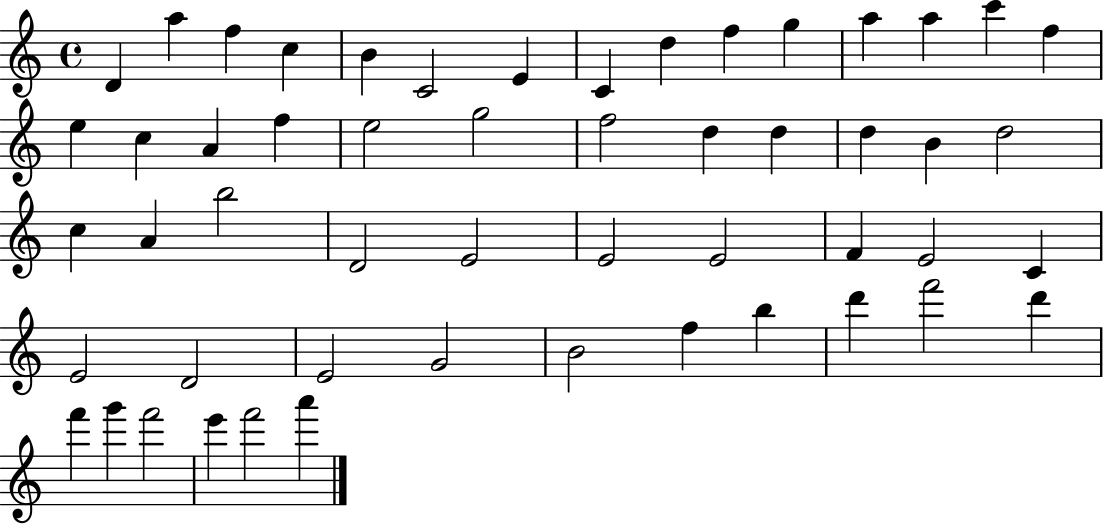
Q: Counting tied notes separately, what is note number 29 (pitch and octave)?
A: A4